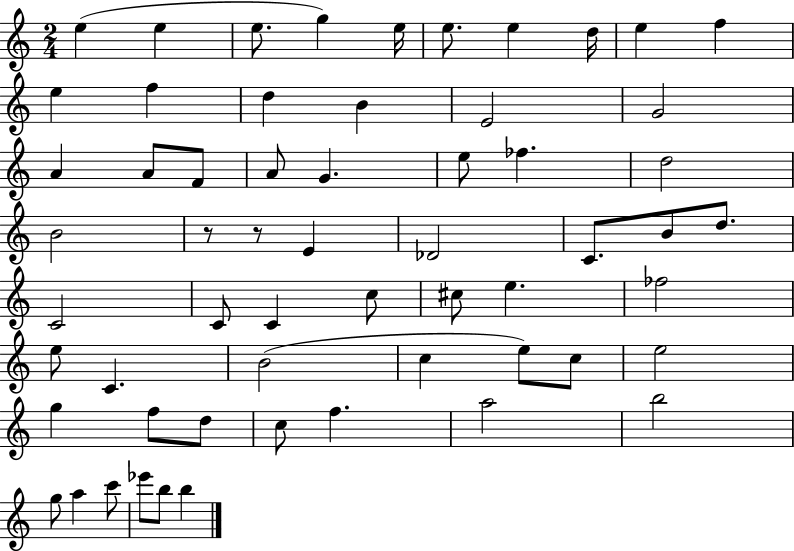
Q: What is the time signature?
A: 2/4